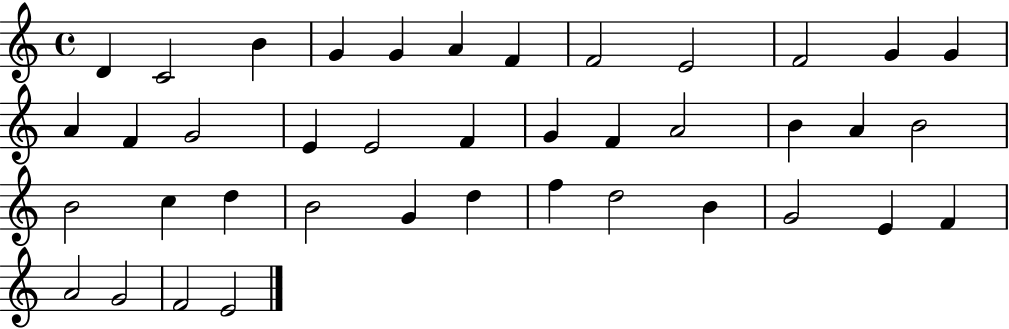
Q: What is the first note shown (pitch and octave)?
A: D4